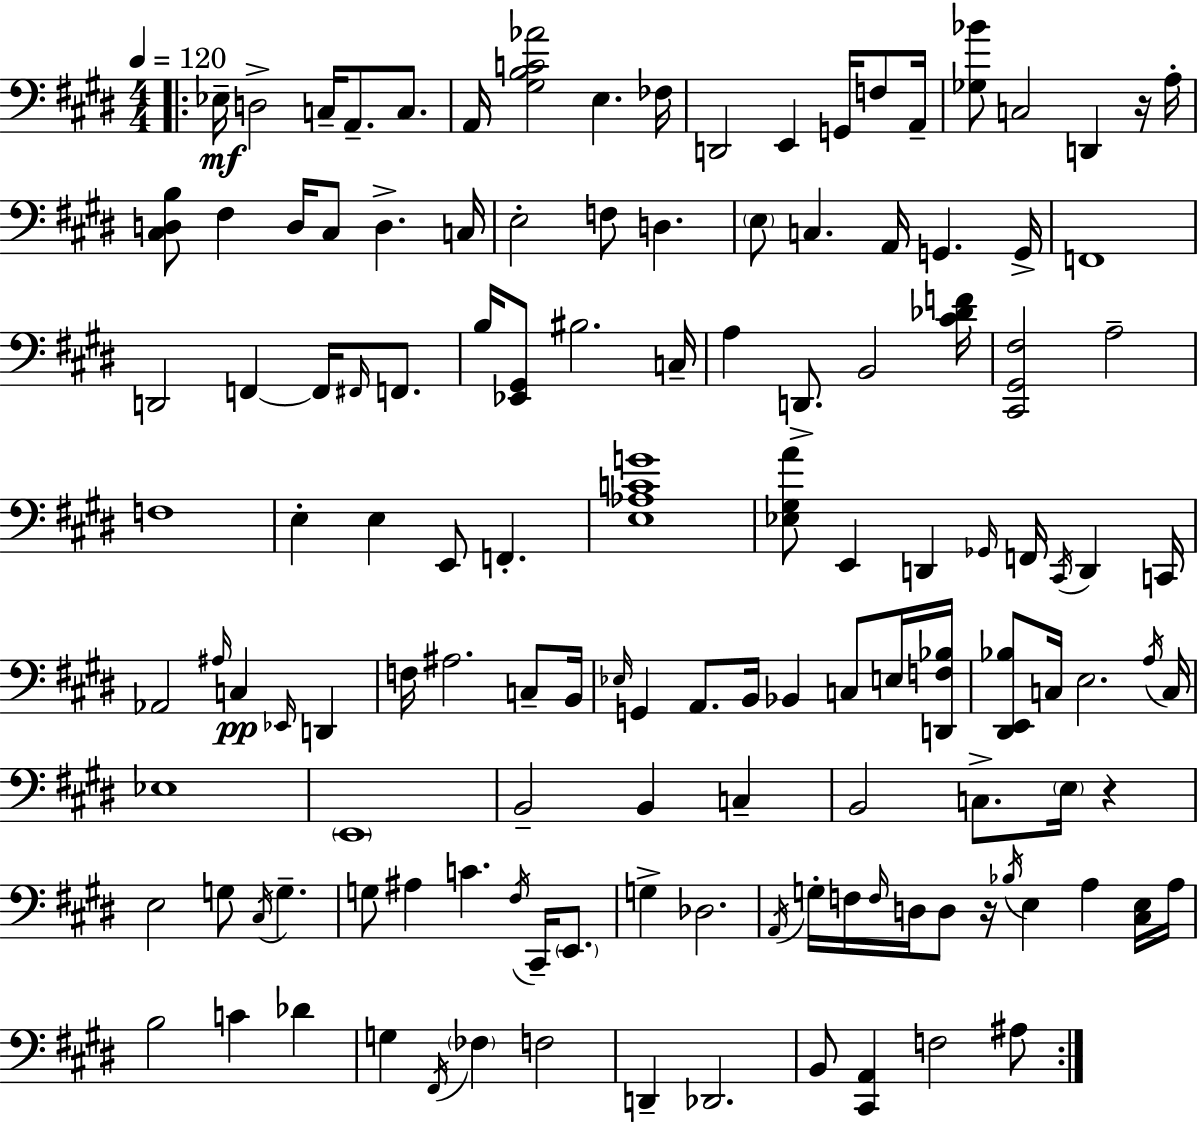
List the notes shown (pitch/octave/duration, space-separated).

Eb3/s D3/h C3/s A2/e. C3/e. A2/s [G#3,B3,C4,Ab4]/h E3/q. Fb3/s D2/h E2/q G2/s F3/e A2/s [Gb3,Bb4]/e C3/h D2/q R/s A3/s [C#3,D3,B3]/e F#3/q D3/s C#3/e D3/q. C3/s E3/h F3/e D3/q. E3/e C3/q. A2/s G2/q. G2/s F2/w D2/h F2/q F2/s {F#2/s} F2/e. B3/s [Eb2,G#2]/e B#3/h. C3/s A3/q D2/e. B2/h [C#4,Db4,F4]/s [C#2,G#2,F#3]/h A3/h F3/w E3/q E3/q E2/e F2/q. [E3,Ab3,C4,G4]/w [Eb3,G#3,A4]/e E2/q D2/q {Gb2/s} F2/s {C#2/s} D2/q C2/s Ab2/h {A#3/s} C3/q {Eb2/s} D2/q F3/s A#3/h. C3/e B2/s {Eb3/s} G2/q A2/e. B2/s Bb2/q C3/e E3/s [D2,F3,Bb3]/s [D#2,E2,Bb3]/e C3/s E3/h. {A3/s} C3/s Eb3/w E2/w B2/h B2/q C3/q B2/h C3/e. E3/s R/q E3/h G3/e {C#3/s} G3/q. G3/e A#3/q C4/q. {F#3/s} C#2/s E2/e. G3/q Db3/h. {A2/s} G3/s F3/s {F3/s} D3/s D3/e R/s {Bb3/s} E3/q A3/q [C#3,E3]/s A3/s B3/h C4/q Db4/q G3/q {F#2/s} Fb3/q F3/h D2/q Db2/h. B2/e [C#2,A2]/q F3/h A#3/e